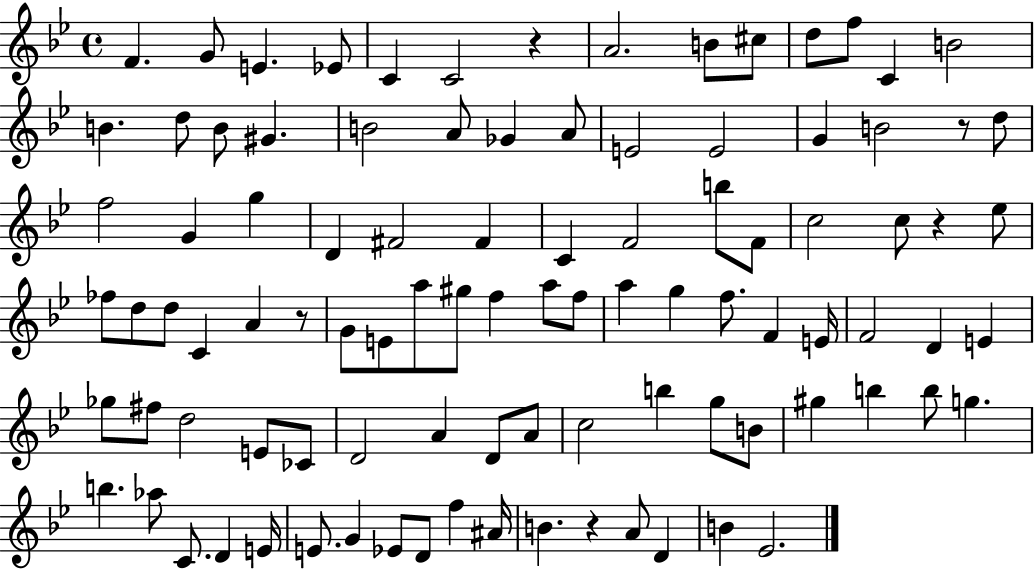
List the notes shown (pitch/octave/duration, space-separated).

F4/q. G4/e E4/q. Eb4/e C4/q C4/h R/q A4/h. B4/e C#5/e D5/e F5/e C4/q B4/h B4/q. D5/e B4/e G#4/q. B4/h A4/e Gb4/q A4/e E4/h E4/h G4/q B4/h R/e D5/e F5/h G4/q G5/q D4/q F#4/h F#4/q C4/q F4/h B5/e F4/e C5/h C5/e R/q Eb5/e Fb5/e D5/e D5/e C4/q A4/q R/e G4/e E4/e A5/e G#5/e F5/q A5/e F5/e A5/q G5/q F5/e. F4/q E4/s F4/h D4/q E4/q Gb5/e F#5/e D5/h E4/e Cb4/e D4/h A4/q D4/e A4/e C5/h B5/q G5/e B4/e G#5/q B5/q B5/e G5/q. B5/q. Ab5/e C4/e. D4/q E4/s E4/e. G4/q Eb4/e D4/e F5/q A#4/s B4/q. R/q A4/e D4/q B4/q Eb4/h.